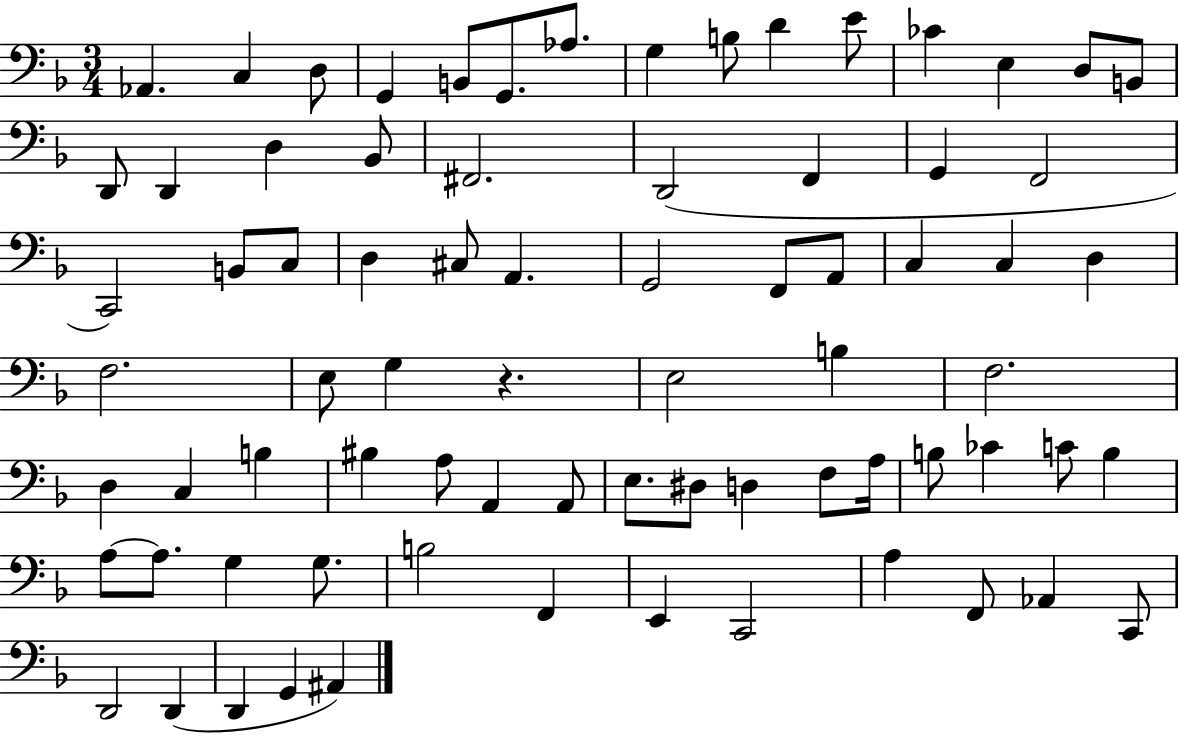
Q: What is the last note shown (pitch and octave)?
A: A#2